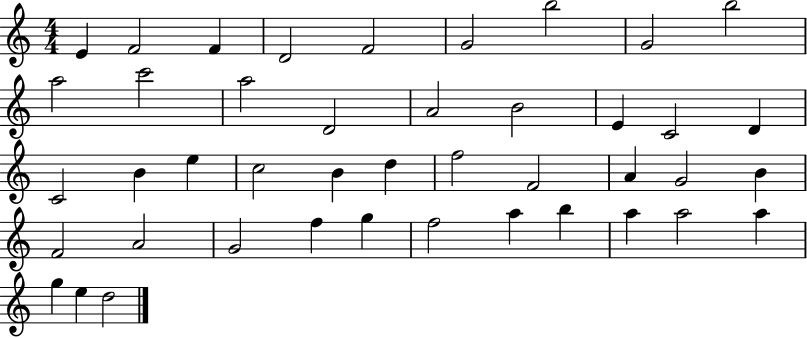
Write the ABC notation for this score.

X:1
T:
M:4/4
L:1/8
K:C
E2 F4 F2 | D4 F4 | G4 b4 | G4 b4 |
a4 c'4 | a4 D4 | A4 B4 | E2 C4 D2 |
C4 B2 e2 | c4 B2 d2 | f4 F4 | A2 G4 B2 |
F4 A4 | G4 f2 g2 | f4 a2 b2 | a2 a4 a2 |
g2 e2 d4 |]